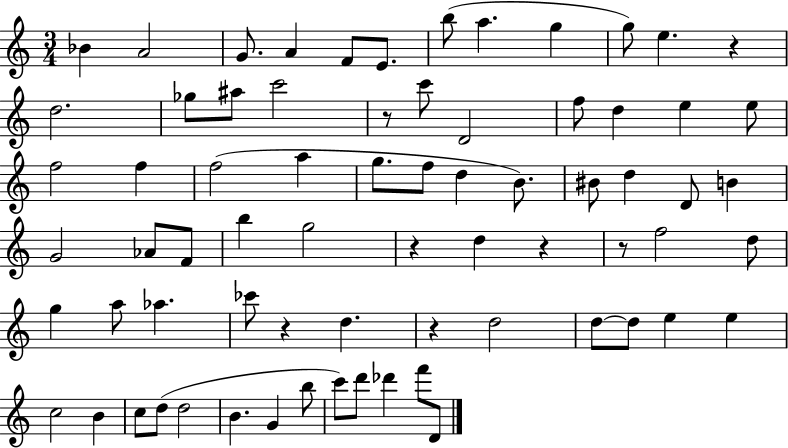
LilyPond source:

{
  \clef treble
  \numericTimeSignature
  \time 3/4
  \key c \major
  bes'4 a'2 | g'8. a'4 f'8 e'8. | b''8( a''4. g''4 | g''8) e''4. r4 | \break d''2. | ges''8 ais''8 c'''2 | r8 c'''8 d'2 | f''8 d''4 e''4 e''8 | \break f''2 f''4 | f''2( a''4 | g''8. f''8 d''4 b'8.) | bis'8 d''4 d'8 b'4 | \break g'2 aes'8 f'8 | b''4 g''2 | r4 d''4 r4 | r8 f''2 d''8 | \break g''4 a''8 aes''4. | ces'''8 r4 d''4. | r4 d''2 | d''8~ d''8 e''4 e''4 | \break c''2 b'4 | c''8 d''8( d''2 | b'4. g'4 b''8 | c'''8) d'''8 des'''4 f'''8 d'8 | \break \bar "|."
}